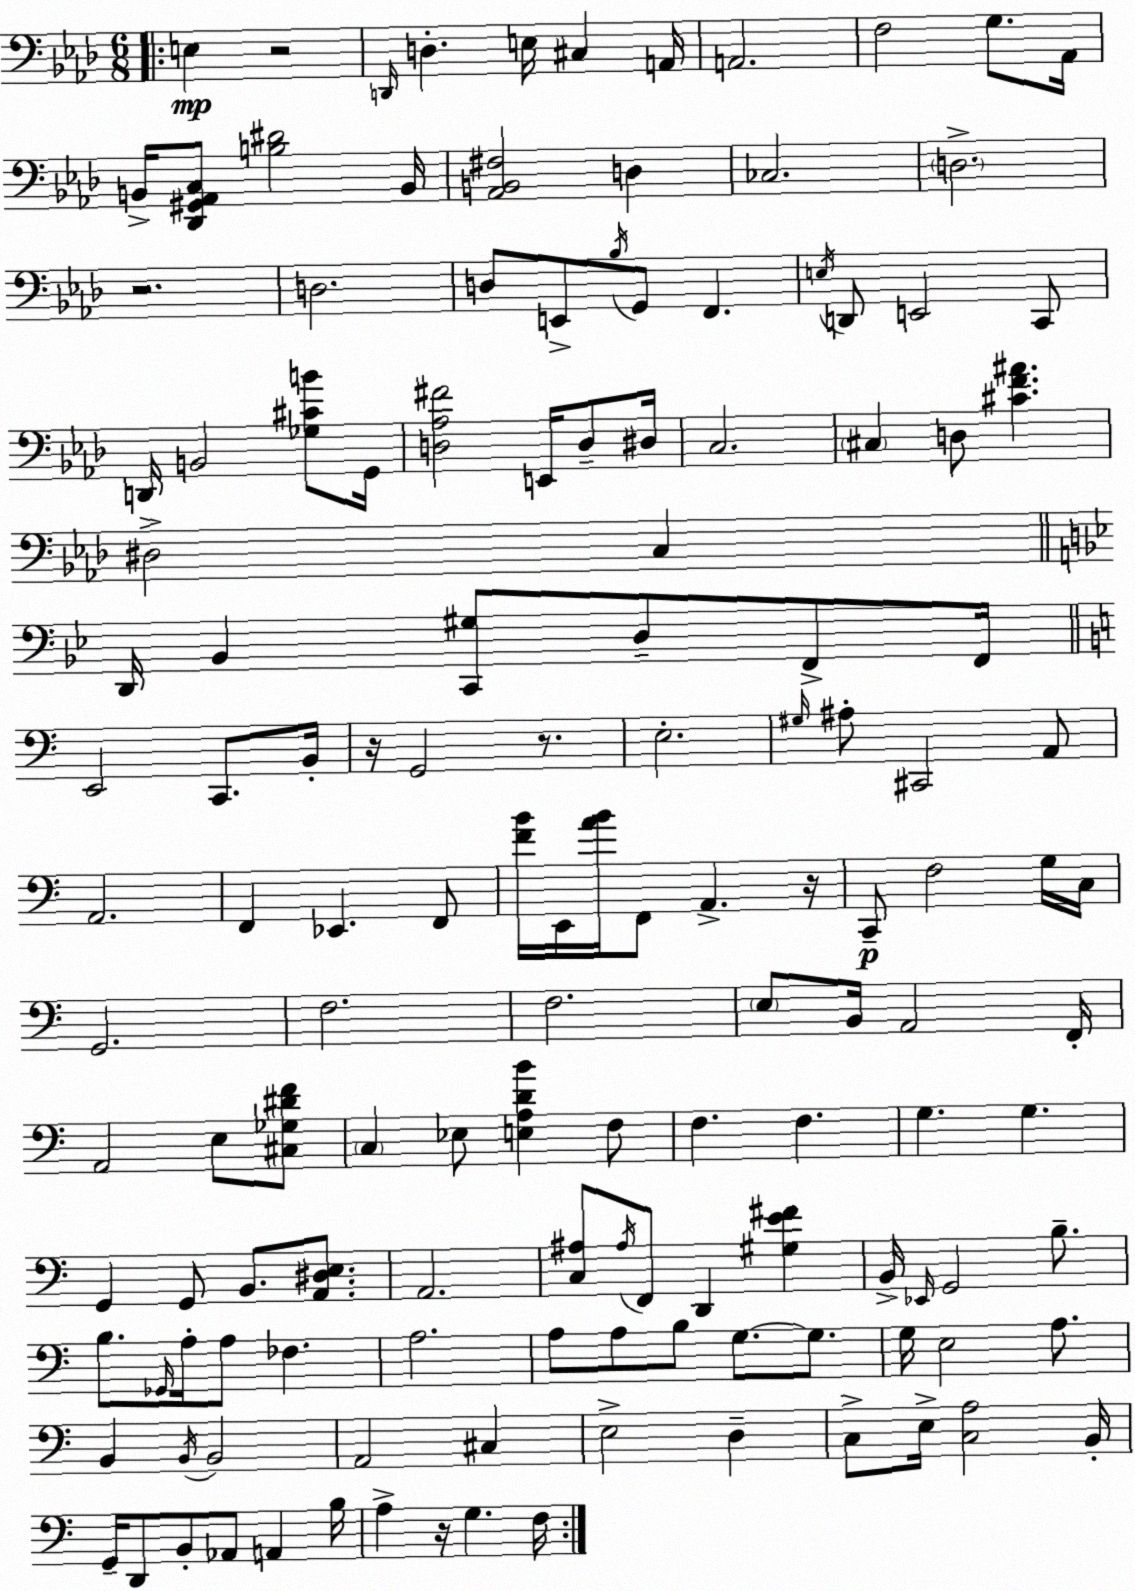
X:1
T:
M:6/8
L:1/8
K:Ab clef=bass
|: !mp!=E,2 z4 | {=D,,/2} .=D,3 =E,/2 ^C,2 =A,,/2 | =A,,6 | F,4 G,3/2 A,,/2 |
!accent!=B,,/2 [D,,^G,,A,,C,] [=B,^D]4 =B,,/2 | [A,,=B,,^F,]4 =D,2 | _C,6 | !accent!=D,6 |
z6 | =D,6 | =D, !accent!=E,, {/B,/2} G,, F,,3 | {/=E,/2} =D,, =E,,4 C,, |
=D,,/2 =B,,4 [_G,^C=B] =G,,/2 | [=D,A,^F]4 =E,,/2 !tenuto!=D, ^D,/2 | C,6 | ^C,2 =D, [^CF^A]3 |
!accent!^D,4 C,2 ||
K:Gm clef=bass
D,,/2 B,,2 [C,,^G,] !tenuto!D, !accent!F,, F,,/2 ||
K:C clef=bass
E,,4 C,,3/2 .B,,/2 | z/2 G,,4 z3/2 | .E,6 | {^G,/2} .^A, ^C,,4 =A,, |
A,,6 | F,,2 _E,,3 F,, | [FB]/2 E,,/2 [AB]/2 F,, !accent!A,,3 z/2 | !p!!tenuto!C,, F,4 G,/2 C,/2 |
G,,6 | F,6 | F,6 | E, B,,/2 A,,4 .F,,/2 |
A,,4 E, [^C,_G,^DF] | C,2 _E, [=E,A,DB]2 F, | F,3 F,3 | G,3 G,3 |
G,,2 G,, B,,3/2 [A,,^D,E,]3/2 | A,,6 | [C,^A,] {/^A,/2} F,, D,,2 [^G,E^F]2 | !accent!B,,/2 {_E,,/2} G,,4 !tenuto!B,3/2 |
B,3/2 {_G,,/2} .A,/2 A, _F,3 | A,6 | A, A, B, G,3/2- G,3/2 | G,/2 E,4 A,3/2 |
B,,2 {/B,,/2} B,,4 | A,,4 ^C,2 | !accent!E,4 !tenuto!D,2 | !accent!C, !accent!E,/2 [C,A,]4 .B,,/2 |
!tenuto!G,,/2 D,, .B,, _A,, =A,,2 B,/2 | !accent!A,2 z/2 G,3 F,/2 :|